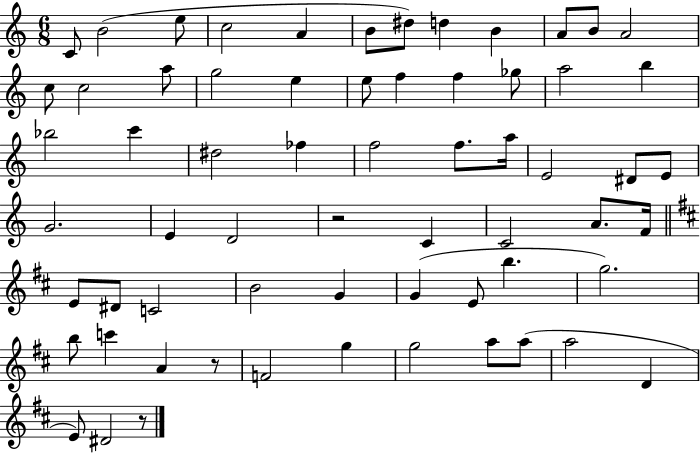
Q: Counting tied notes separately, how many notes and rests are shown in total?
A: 64